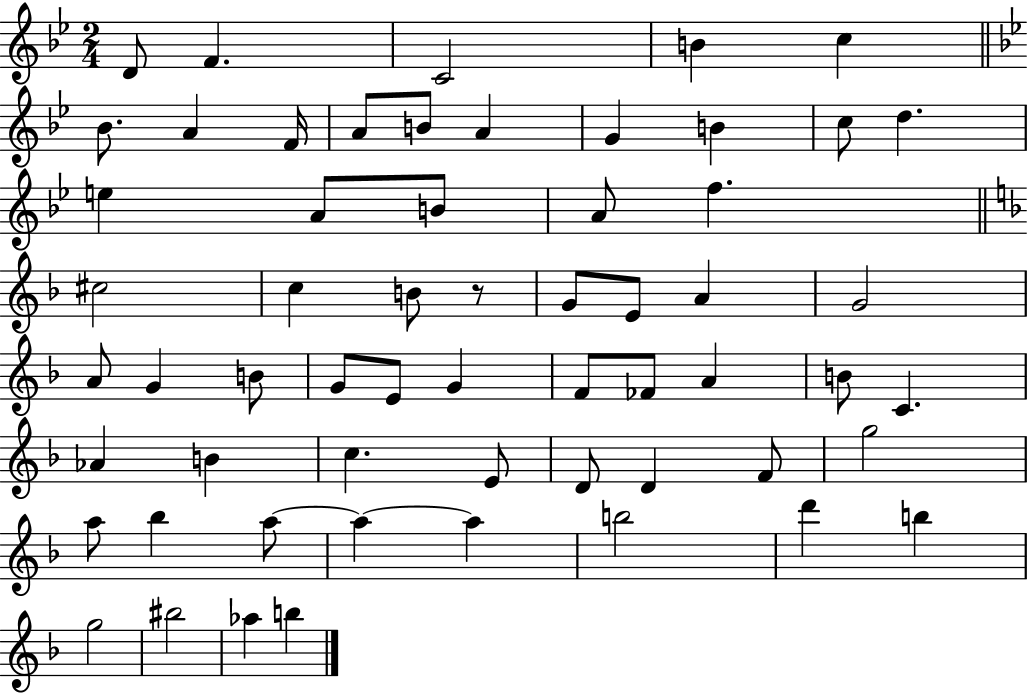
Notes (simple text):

D4/e F4/q. C4/h B4/q C5/q Bb4/e. A4/q F4/s A4/e B4/e A4/q G4/q B4/q C5/e D5/q. E5/q A4/e B4/e A4/e F5/q. C#5/h C5/q B4/e R/e G4/e E4/e A4/q G4/h A4/e G4/q B4/e G4/e E4/e G4/q F4/e Fb4/e A4/q B4/e C4/q. Ab4/q B4/q C5/q. E4/e D4/e D4/q F4/e G5/h A5/e Bb5/q A5/e A5/q A5/q B5/h D6/q B5/q G5/h B#5/h Ab5/q B5/q